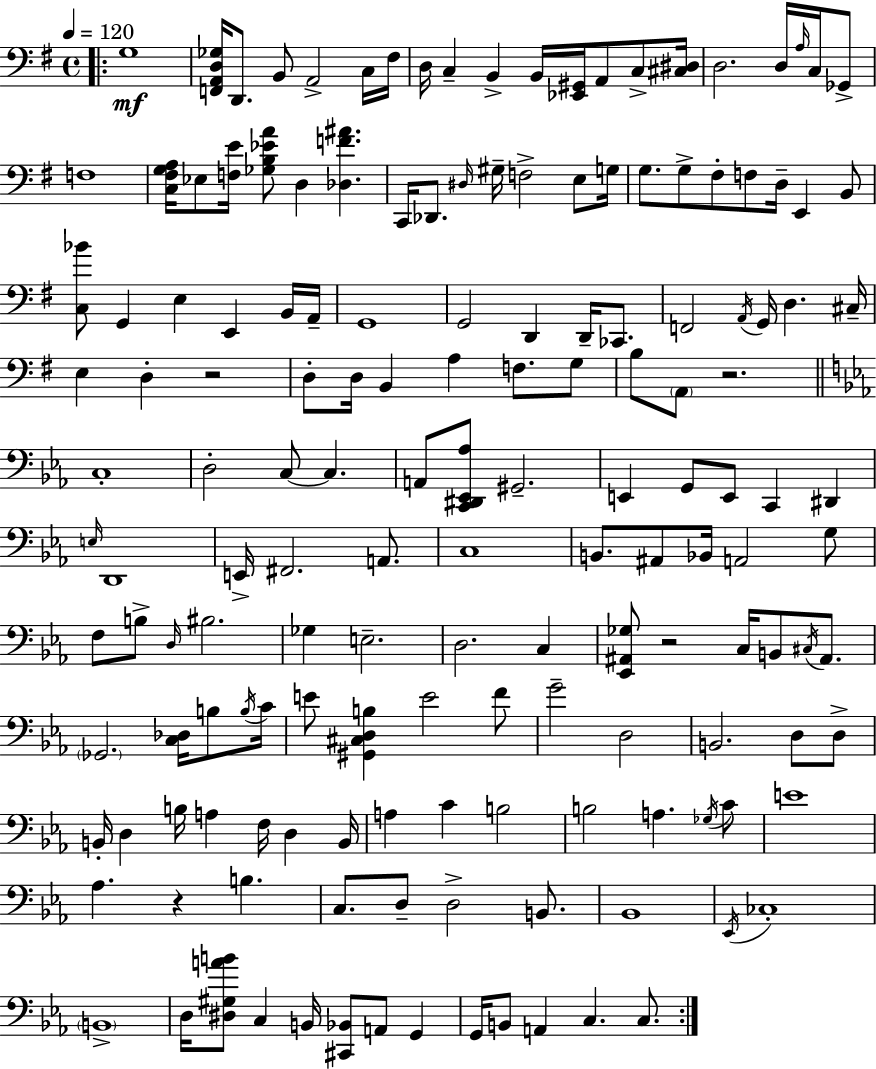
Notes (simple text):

G3/w [F2,A2,D3,Gb3]/s D2/e. B2/e A2/h C3/s F#3/s D3/s C3/q B2/q B2/s [Eb2,G#2]/s A2/e C3/e [C#3,D#3]/s D3/h. D3/s {A3/s} C3/s Gb2/e F3/w [C3,F#3,G3,A3]/s Eb3/e [F3,E4]/s [Gb3,B3,Eb4,A4]/e D3/q [Db3,F4,A#4]/q. C2/s Db2/e. {D#3/s} G#3/s F3/h E3/e G3/s G3/e. G3/e F#3/e F3/e D3/s E2/q B2/e [C3,Bb4]/e G2/q E3/q E2/q B2/s A2/s G2/w G2/h D2/q D2/s Cb2/e. F2/h {A2/s} G2/s D3/q. C#3/s E3/q D3/q R/h D3/e D3/s B2/q A3/q F3/e. G3/e B3/e A2/e R/h. C3/w D3/h C3/e C3/q. A2/e [C2,D#2,Eb2,Ab3]/e G#2/h. E2/q G2/e E2/e C2/q D#2/q {E3/s} D2/w E2/s F#2/h. A2/e. C3/w B2/e. A#2/e Bb2/s A2/h G3/e F3/e B3/e {D3/s} B#3/h. Gb3/q E3/h. D3/h. C3/q [Eb2,A#2,Gb3]/e R/h C3/s B2/e {C#3/s} A#2/e. Gb2/h. [C3,Db3]/s B3/e {B3/s} C4/s E4/e [G#2,C#3,D3,B3]/q E4/h F4/e G4/h D3/h B2/h. D3/e D3/e B2/s D3/q B3/s A3/q F3/s D3/q B2/s A3/q C4/q B3/h B3/h A3/q. {Gb3/s} C4/e E4/w Ab3/q. R/q B3/q. C3/e. D3/e D3/h B2/e. Bb2/w {Eb2/s} Cb3/w B2/w D3/s [D#3,G#3,A4,B4]/e C3/q B2/s [C#2,Bb2]/e A2/e G2/q G2/s B2/e A2/q C3/q. C3/e.